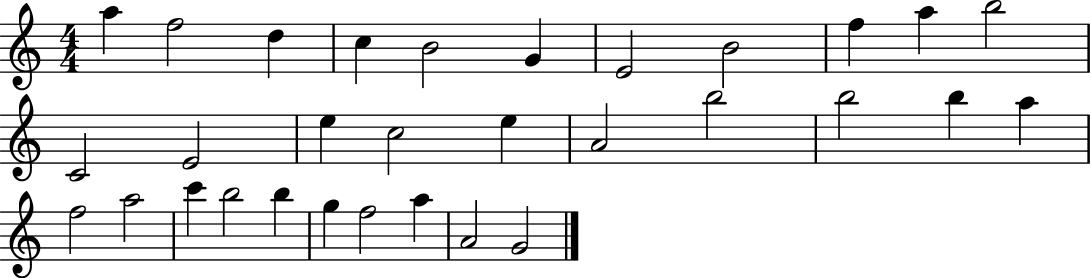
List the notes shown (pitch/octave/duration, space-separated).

A5/q F5/h D5/q C5/q B4/h G4/q E4/h B4/h F5/q A5/q B5/h C4/h E4/h E5/q C5/h E5/q A4/h B5/h B5/h B5/q A5/q F5/h A5/h C6/q B5/h B5/q G5/q F5/h A5/q A4/h G4/h